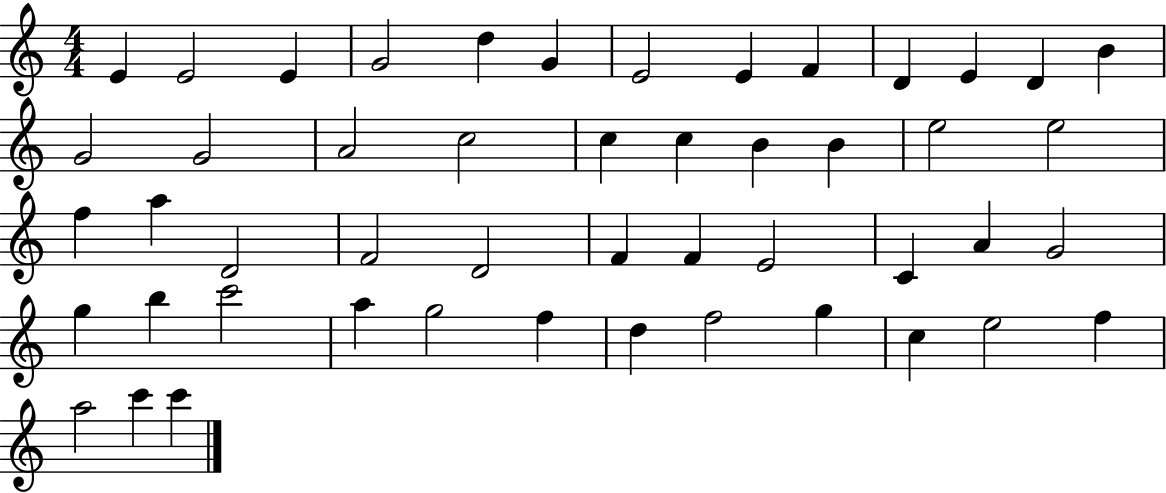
X:1
T:
M:4/4
L:1/8
K:C
E2 E4 E2 | G4 d2 G2 | E4 E2 F2 | D2 E2 D2 B2 |
G4 G4 | A4 c4 | c2 c2 B2 B2 | e4 e4 |
f2 a2 D4 | F4 D4 | F2 F2 E4 | C2 A2 G4 |
g2 b2 c'4 | a2 g4 f2 | d2 f4 g2 | c2 e4 f2 |
a4 c'2 c'2 |]